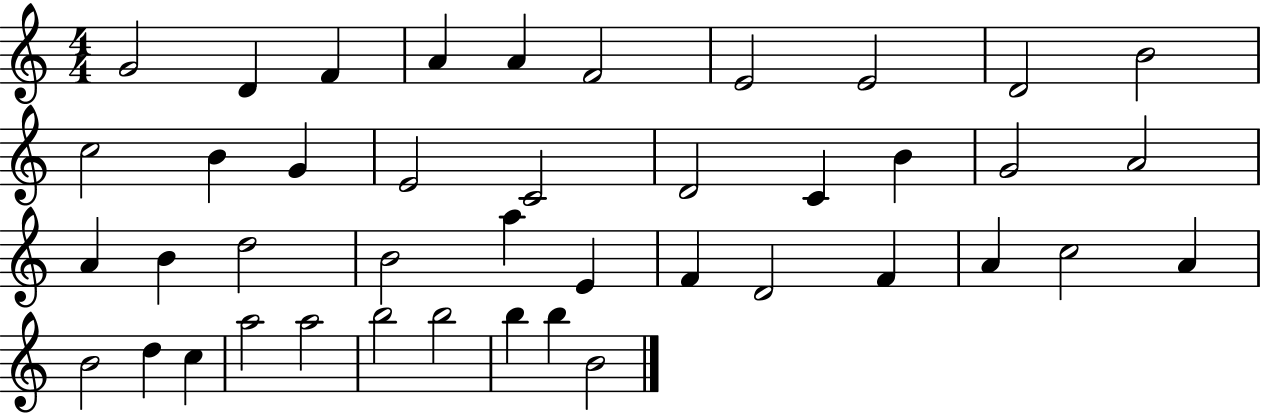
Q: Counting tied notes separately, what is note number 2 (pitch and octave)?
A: D4